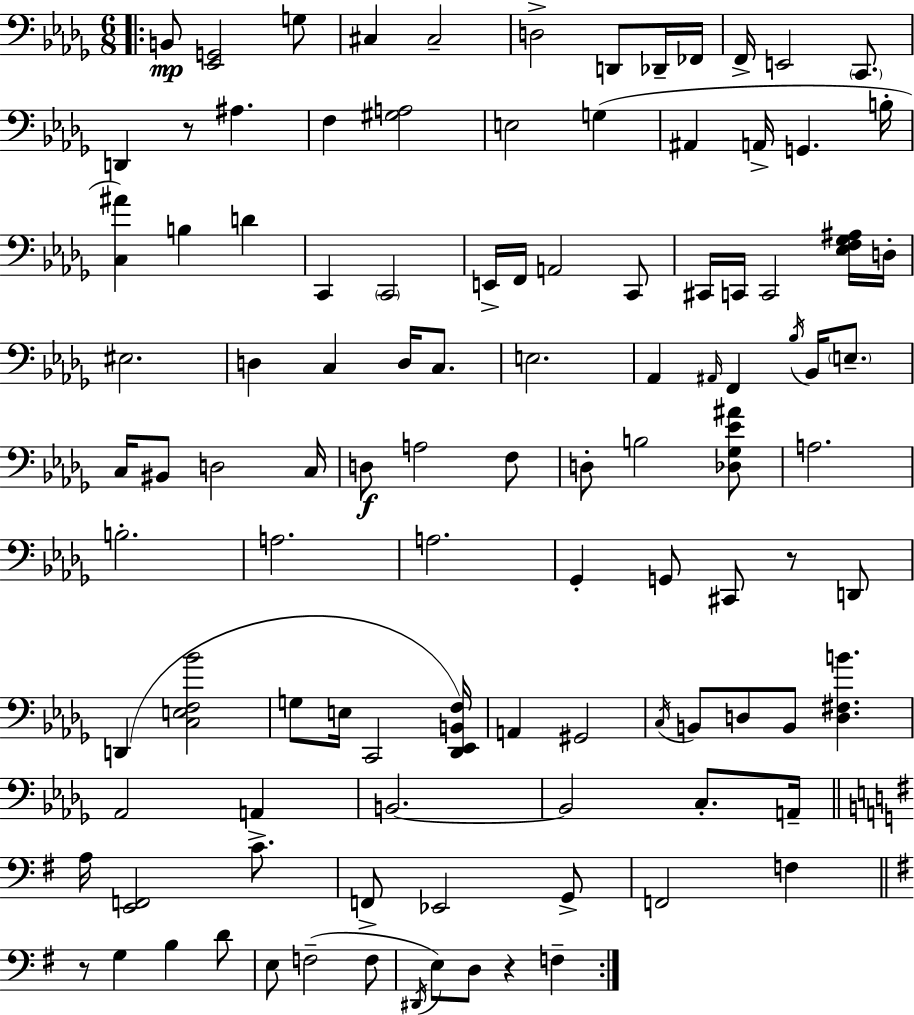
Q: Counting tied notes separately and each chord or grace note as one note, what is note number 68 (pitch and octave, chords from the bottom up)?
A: [C3,E3,F3,Bb4]